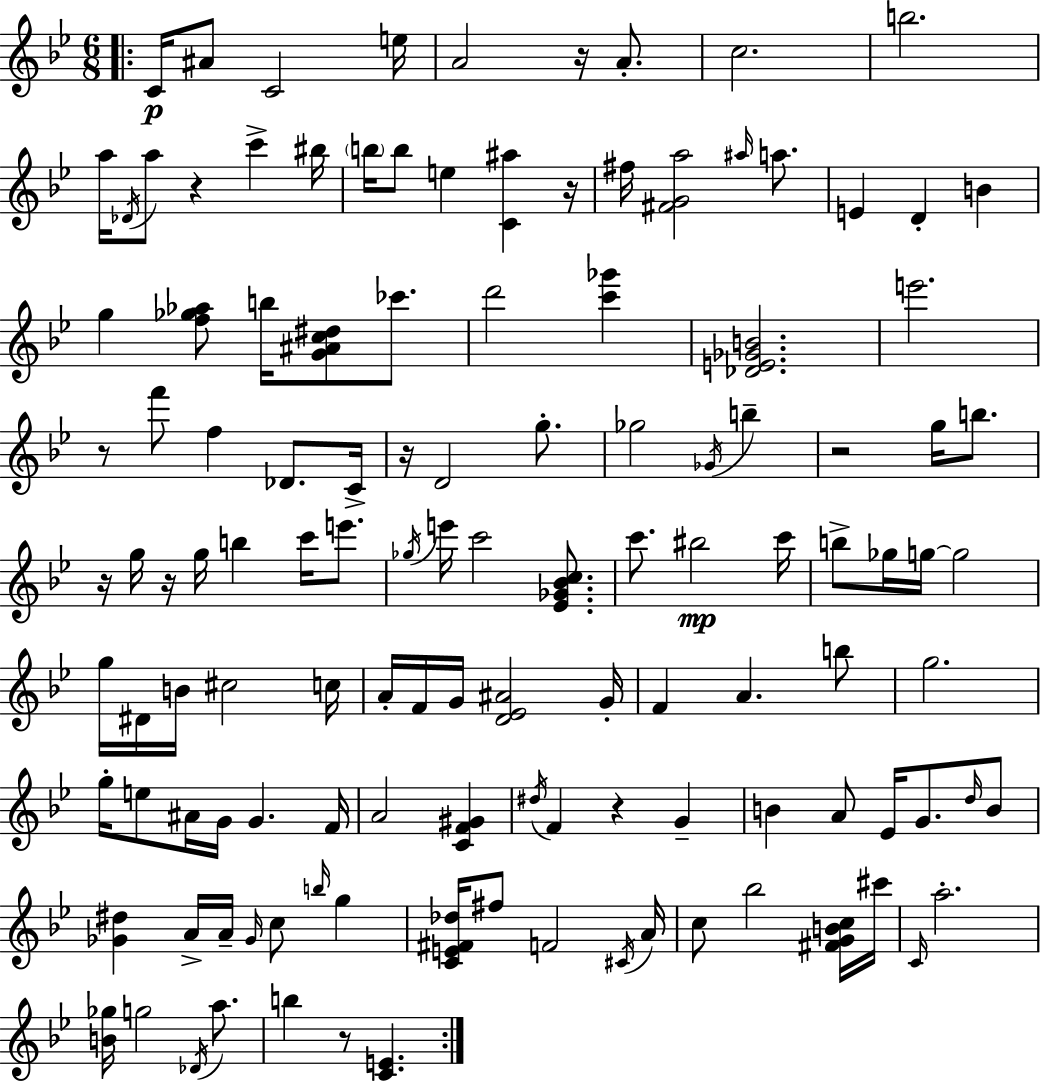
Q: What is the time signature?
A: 6/8